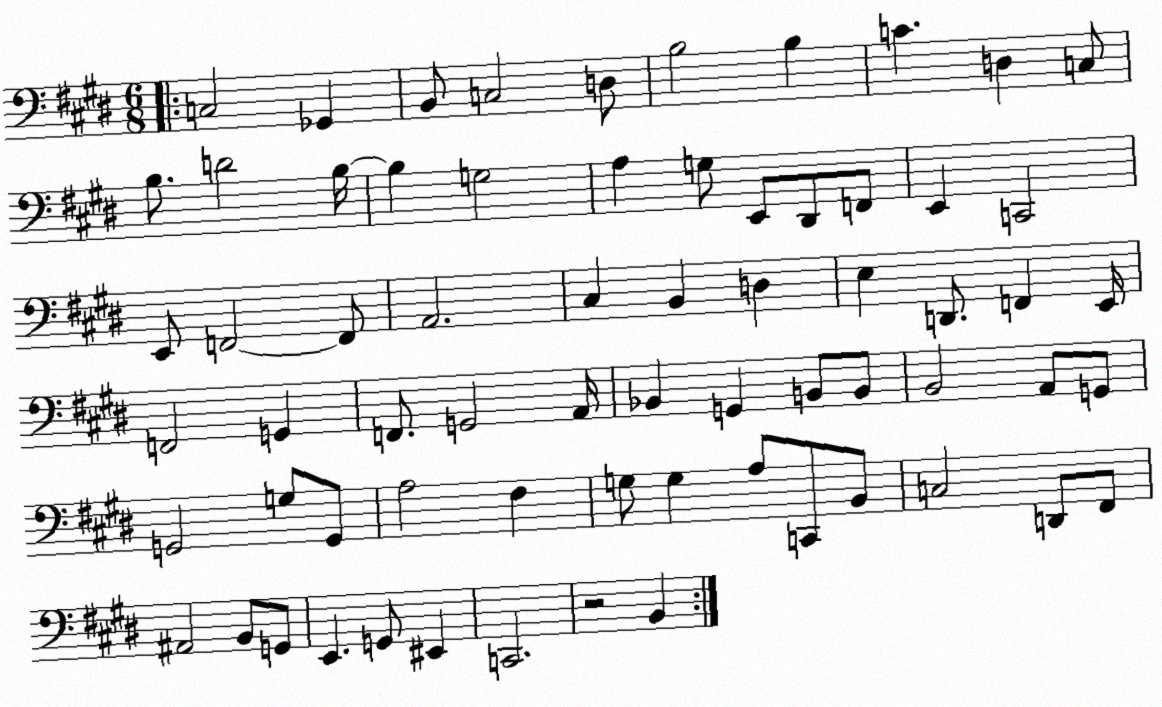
X:1
T:
M:6/8
L:1/8
K:E clef=bass
|: =C,4 _G,,2 | B,, =C,4 =D, | B,4 B,2 | =C3 =D,2 =C, |
B,3/2 =D4 B,/2- | B,2 =G,4 | A,2 =G, E,, D,, =F,, | E,,2 =C,,4 |
E,, =F,,4- =F,, | A,,6 | C,2 B,,2 =D,2 | E,2 =D,,3/2 =F,,2 E,,/2 |
=F,,4 =G,,2 | =F,,3/2 =G,,4 A,,/2 | _B,,2 =G,,2 =B,, =B,, | B,,4 A,, =G,, |
=G,,4 =G, =G,, | A,4 F,2 | =G, =G,2 A, =C,, B,, | =C,4 =D,, F,, |
^A,,4 B,, =G,, | E,,3 =G,, ^E,,2 | =C,,6 | z4 B,,2 :|